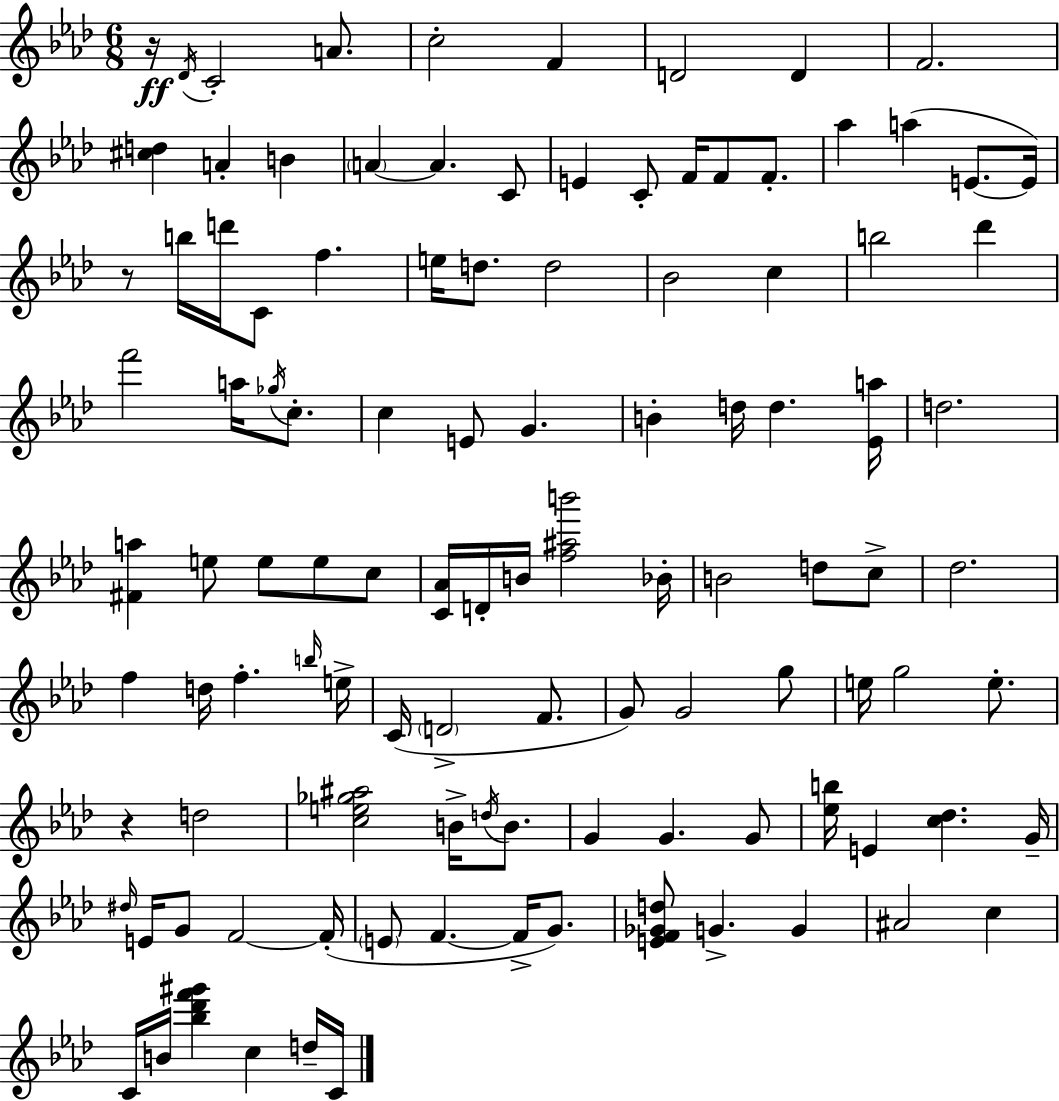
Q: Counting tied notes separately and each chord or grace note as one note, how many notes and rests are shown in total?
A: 109